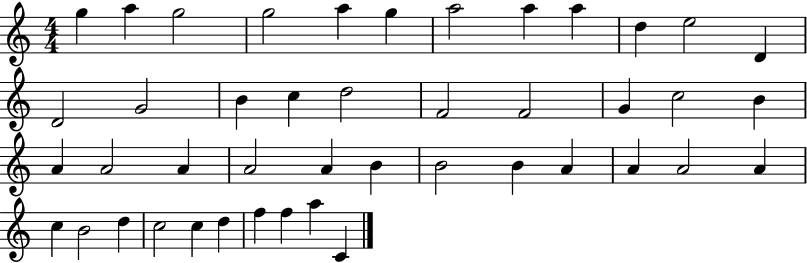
{
  \clef treble
  \numericTimeSignature
  \time 4/4
  \key c \major
  g''4 a''4 g''2 | g''2 a''4 g''4 | a''2 a''4 a''4 | d''4 e''2 d'4 | \break d'2 g'2 | b'4 c''4 d''2 | f'2 f'2 | g'4 c''2 b'4 | \break a'4 a'2 a'4 | a'2 a'4 b'4 | b'2 b'4 a'4 | a'4 a'2 a'4 | \break c''4 b'2 d''4 | c''2 c''4 d''4 | f''4 f''4 a''4 c'4 | \bar "|."
}